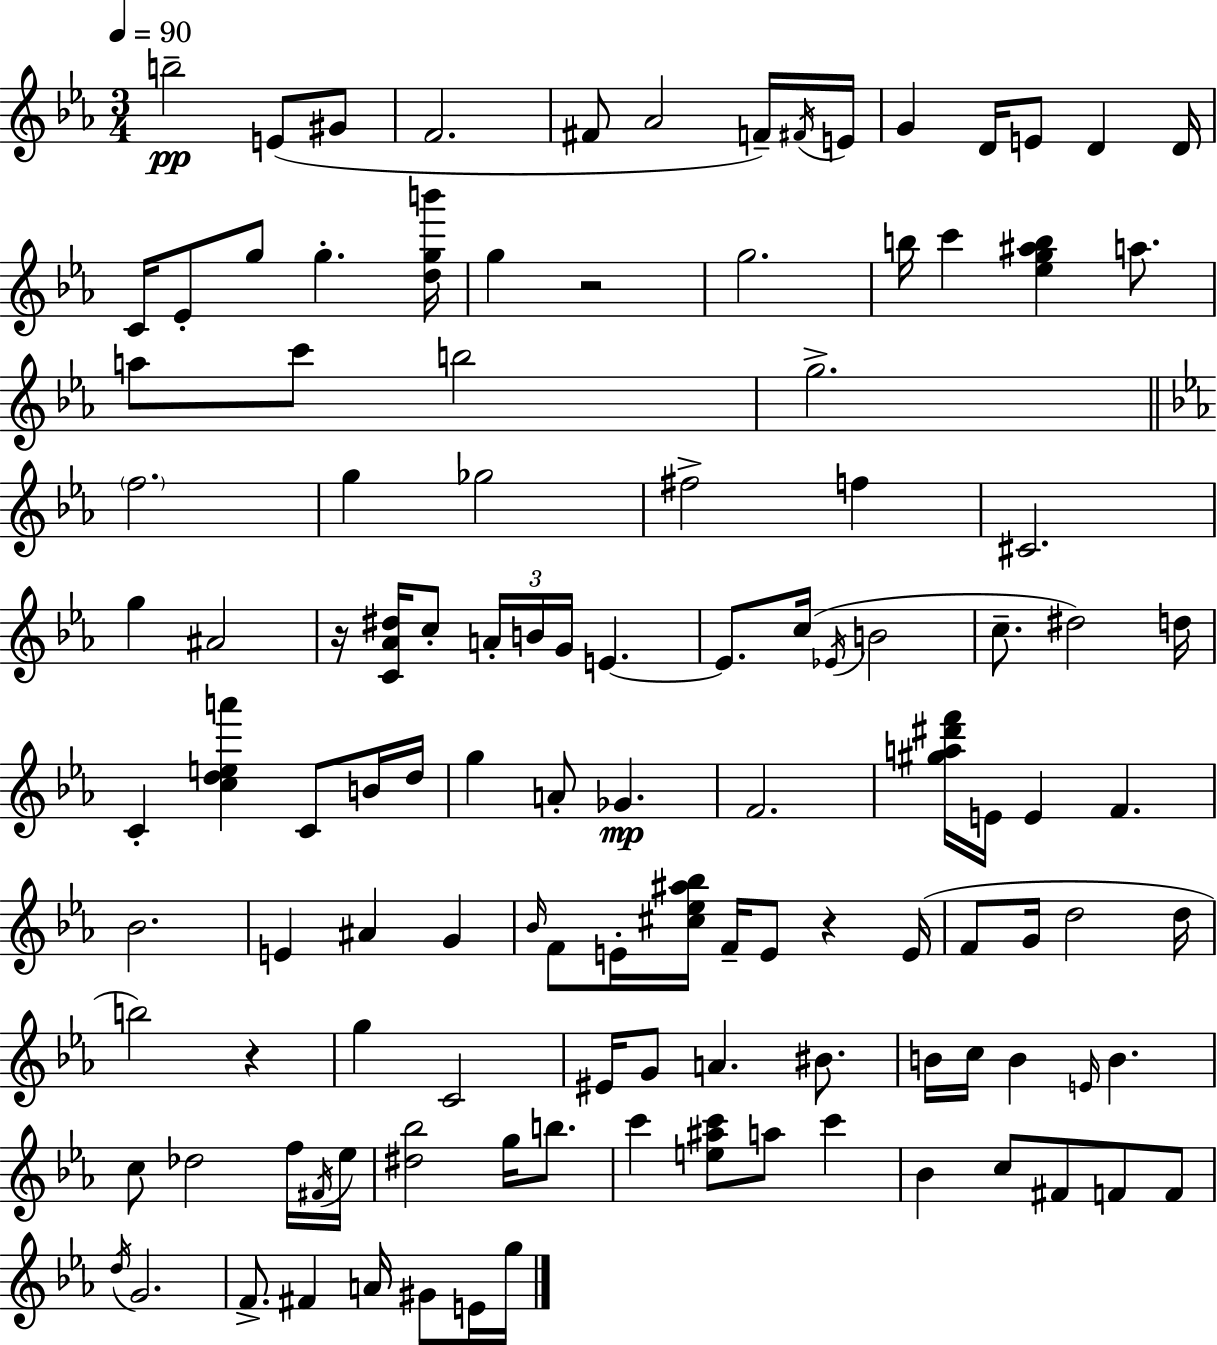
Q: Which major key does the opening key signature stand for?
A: Eb major